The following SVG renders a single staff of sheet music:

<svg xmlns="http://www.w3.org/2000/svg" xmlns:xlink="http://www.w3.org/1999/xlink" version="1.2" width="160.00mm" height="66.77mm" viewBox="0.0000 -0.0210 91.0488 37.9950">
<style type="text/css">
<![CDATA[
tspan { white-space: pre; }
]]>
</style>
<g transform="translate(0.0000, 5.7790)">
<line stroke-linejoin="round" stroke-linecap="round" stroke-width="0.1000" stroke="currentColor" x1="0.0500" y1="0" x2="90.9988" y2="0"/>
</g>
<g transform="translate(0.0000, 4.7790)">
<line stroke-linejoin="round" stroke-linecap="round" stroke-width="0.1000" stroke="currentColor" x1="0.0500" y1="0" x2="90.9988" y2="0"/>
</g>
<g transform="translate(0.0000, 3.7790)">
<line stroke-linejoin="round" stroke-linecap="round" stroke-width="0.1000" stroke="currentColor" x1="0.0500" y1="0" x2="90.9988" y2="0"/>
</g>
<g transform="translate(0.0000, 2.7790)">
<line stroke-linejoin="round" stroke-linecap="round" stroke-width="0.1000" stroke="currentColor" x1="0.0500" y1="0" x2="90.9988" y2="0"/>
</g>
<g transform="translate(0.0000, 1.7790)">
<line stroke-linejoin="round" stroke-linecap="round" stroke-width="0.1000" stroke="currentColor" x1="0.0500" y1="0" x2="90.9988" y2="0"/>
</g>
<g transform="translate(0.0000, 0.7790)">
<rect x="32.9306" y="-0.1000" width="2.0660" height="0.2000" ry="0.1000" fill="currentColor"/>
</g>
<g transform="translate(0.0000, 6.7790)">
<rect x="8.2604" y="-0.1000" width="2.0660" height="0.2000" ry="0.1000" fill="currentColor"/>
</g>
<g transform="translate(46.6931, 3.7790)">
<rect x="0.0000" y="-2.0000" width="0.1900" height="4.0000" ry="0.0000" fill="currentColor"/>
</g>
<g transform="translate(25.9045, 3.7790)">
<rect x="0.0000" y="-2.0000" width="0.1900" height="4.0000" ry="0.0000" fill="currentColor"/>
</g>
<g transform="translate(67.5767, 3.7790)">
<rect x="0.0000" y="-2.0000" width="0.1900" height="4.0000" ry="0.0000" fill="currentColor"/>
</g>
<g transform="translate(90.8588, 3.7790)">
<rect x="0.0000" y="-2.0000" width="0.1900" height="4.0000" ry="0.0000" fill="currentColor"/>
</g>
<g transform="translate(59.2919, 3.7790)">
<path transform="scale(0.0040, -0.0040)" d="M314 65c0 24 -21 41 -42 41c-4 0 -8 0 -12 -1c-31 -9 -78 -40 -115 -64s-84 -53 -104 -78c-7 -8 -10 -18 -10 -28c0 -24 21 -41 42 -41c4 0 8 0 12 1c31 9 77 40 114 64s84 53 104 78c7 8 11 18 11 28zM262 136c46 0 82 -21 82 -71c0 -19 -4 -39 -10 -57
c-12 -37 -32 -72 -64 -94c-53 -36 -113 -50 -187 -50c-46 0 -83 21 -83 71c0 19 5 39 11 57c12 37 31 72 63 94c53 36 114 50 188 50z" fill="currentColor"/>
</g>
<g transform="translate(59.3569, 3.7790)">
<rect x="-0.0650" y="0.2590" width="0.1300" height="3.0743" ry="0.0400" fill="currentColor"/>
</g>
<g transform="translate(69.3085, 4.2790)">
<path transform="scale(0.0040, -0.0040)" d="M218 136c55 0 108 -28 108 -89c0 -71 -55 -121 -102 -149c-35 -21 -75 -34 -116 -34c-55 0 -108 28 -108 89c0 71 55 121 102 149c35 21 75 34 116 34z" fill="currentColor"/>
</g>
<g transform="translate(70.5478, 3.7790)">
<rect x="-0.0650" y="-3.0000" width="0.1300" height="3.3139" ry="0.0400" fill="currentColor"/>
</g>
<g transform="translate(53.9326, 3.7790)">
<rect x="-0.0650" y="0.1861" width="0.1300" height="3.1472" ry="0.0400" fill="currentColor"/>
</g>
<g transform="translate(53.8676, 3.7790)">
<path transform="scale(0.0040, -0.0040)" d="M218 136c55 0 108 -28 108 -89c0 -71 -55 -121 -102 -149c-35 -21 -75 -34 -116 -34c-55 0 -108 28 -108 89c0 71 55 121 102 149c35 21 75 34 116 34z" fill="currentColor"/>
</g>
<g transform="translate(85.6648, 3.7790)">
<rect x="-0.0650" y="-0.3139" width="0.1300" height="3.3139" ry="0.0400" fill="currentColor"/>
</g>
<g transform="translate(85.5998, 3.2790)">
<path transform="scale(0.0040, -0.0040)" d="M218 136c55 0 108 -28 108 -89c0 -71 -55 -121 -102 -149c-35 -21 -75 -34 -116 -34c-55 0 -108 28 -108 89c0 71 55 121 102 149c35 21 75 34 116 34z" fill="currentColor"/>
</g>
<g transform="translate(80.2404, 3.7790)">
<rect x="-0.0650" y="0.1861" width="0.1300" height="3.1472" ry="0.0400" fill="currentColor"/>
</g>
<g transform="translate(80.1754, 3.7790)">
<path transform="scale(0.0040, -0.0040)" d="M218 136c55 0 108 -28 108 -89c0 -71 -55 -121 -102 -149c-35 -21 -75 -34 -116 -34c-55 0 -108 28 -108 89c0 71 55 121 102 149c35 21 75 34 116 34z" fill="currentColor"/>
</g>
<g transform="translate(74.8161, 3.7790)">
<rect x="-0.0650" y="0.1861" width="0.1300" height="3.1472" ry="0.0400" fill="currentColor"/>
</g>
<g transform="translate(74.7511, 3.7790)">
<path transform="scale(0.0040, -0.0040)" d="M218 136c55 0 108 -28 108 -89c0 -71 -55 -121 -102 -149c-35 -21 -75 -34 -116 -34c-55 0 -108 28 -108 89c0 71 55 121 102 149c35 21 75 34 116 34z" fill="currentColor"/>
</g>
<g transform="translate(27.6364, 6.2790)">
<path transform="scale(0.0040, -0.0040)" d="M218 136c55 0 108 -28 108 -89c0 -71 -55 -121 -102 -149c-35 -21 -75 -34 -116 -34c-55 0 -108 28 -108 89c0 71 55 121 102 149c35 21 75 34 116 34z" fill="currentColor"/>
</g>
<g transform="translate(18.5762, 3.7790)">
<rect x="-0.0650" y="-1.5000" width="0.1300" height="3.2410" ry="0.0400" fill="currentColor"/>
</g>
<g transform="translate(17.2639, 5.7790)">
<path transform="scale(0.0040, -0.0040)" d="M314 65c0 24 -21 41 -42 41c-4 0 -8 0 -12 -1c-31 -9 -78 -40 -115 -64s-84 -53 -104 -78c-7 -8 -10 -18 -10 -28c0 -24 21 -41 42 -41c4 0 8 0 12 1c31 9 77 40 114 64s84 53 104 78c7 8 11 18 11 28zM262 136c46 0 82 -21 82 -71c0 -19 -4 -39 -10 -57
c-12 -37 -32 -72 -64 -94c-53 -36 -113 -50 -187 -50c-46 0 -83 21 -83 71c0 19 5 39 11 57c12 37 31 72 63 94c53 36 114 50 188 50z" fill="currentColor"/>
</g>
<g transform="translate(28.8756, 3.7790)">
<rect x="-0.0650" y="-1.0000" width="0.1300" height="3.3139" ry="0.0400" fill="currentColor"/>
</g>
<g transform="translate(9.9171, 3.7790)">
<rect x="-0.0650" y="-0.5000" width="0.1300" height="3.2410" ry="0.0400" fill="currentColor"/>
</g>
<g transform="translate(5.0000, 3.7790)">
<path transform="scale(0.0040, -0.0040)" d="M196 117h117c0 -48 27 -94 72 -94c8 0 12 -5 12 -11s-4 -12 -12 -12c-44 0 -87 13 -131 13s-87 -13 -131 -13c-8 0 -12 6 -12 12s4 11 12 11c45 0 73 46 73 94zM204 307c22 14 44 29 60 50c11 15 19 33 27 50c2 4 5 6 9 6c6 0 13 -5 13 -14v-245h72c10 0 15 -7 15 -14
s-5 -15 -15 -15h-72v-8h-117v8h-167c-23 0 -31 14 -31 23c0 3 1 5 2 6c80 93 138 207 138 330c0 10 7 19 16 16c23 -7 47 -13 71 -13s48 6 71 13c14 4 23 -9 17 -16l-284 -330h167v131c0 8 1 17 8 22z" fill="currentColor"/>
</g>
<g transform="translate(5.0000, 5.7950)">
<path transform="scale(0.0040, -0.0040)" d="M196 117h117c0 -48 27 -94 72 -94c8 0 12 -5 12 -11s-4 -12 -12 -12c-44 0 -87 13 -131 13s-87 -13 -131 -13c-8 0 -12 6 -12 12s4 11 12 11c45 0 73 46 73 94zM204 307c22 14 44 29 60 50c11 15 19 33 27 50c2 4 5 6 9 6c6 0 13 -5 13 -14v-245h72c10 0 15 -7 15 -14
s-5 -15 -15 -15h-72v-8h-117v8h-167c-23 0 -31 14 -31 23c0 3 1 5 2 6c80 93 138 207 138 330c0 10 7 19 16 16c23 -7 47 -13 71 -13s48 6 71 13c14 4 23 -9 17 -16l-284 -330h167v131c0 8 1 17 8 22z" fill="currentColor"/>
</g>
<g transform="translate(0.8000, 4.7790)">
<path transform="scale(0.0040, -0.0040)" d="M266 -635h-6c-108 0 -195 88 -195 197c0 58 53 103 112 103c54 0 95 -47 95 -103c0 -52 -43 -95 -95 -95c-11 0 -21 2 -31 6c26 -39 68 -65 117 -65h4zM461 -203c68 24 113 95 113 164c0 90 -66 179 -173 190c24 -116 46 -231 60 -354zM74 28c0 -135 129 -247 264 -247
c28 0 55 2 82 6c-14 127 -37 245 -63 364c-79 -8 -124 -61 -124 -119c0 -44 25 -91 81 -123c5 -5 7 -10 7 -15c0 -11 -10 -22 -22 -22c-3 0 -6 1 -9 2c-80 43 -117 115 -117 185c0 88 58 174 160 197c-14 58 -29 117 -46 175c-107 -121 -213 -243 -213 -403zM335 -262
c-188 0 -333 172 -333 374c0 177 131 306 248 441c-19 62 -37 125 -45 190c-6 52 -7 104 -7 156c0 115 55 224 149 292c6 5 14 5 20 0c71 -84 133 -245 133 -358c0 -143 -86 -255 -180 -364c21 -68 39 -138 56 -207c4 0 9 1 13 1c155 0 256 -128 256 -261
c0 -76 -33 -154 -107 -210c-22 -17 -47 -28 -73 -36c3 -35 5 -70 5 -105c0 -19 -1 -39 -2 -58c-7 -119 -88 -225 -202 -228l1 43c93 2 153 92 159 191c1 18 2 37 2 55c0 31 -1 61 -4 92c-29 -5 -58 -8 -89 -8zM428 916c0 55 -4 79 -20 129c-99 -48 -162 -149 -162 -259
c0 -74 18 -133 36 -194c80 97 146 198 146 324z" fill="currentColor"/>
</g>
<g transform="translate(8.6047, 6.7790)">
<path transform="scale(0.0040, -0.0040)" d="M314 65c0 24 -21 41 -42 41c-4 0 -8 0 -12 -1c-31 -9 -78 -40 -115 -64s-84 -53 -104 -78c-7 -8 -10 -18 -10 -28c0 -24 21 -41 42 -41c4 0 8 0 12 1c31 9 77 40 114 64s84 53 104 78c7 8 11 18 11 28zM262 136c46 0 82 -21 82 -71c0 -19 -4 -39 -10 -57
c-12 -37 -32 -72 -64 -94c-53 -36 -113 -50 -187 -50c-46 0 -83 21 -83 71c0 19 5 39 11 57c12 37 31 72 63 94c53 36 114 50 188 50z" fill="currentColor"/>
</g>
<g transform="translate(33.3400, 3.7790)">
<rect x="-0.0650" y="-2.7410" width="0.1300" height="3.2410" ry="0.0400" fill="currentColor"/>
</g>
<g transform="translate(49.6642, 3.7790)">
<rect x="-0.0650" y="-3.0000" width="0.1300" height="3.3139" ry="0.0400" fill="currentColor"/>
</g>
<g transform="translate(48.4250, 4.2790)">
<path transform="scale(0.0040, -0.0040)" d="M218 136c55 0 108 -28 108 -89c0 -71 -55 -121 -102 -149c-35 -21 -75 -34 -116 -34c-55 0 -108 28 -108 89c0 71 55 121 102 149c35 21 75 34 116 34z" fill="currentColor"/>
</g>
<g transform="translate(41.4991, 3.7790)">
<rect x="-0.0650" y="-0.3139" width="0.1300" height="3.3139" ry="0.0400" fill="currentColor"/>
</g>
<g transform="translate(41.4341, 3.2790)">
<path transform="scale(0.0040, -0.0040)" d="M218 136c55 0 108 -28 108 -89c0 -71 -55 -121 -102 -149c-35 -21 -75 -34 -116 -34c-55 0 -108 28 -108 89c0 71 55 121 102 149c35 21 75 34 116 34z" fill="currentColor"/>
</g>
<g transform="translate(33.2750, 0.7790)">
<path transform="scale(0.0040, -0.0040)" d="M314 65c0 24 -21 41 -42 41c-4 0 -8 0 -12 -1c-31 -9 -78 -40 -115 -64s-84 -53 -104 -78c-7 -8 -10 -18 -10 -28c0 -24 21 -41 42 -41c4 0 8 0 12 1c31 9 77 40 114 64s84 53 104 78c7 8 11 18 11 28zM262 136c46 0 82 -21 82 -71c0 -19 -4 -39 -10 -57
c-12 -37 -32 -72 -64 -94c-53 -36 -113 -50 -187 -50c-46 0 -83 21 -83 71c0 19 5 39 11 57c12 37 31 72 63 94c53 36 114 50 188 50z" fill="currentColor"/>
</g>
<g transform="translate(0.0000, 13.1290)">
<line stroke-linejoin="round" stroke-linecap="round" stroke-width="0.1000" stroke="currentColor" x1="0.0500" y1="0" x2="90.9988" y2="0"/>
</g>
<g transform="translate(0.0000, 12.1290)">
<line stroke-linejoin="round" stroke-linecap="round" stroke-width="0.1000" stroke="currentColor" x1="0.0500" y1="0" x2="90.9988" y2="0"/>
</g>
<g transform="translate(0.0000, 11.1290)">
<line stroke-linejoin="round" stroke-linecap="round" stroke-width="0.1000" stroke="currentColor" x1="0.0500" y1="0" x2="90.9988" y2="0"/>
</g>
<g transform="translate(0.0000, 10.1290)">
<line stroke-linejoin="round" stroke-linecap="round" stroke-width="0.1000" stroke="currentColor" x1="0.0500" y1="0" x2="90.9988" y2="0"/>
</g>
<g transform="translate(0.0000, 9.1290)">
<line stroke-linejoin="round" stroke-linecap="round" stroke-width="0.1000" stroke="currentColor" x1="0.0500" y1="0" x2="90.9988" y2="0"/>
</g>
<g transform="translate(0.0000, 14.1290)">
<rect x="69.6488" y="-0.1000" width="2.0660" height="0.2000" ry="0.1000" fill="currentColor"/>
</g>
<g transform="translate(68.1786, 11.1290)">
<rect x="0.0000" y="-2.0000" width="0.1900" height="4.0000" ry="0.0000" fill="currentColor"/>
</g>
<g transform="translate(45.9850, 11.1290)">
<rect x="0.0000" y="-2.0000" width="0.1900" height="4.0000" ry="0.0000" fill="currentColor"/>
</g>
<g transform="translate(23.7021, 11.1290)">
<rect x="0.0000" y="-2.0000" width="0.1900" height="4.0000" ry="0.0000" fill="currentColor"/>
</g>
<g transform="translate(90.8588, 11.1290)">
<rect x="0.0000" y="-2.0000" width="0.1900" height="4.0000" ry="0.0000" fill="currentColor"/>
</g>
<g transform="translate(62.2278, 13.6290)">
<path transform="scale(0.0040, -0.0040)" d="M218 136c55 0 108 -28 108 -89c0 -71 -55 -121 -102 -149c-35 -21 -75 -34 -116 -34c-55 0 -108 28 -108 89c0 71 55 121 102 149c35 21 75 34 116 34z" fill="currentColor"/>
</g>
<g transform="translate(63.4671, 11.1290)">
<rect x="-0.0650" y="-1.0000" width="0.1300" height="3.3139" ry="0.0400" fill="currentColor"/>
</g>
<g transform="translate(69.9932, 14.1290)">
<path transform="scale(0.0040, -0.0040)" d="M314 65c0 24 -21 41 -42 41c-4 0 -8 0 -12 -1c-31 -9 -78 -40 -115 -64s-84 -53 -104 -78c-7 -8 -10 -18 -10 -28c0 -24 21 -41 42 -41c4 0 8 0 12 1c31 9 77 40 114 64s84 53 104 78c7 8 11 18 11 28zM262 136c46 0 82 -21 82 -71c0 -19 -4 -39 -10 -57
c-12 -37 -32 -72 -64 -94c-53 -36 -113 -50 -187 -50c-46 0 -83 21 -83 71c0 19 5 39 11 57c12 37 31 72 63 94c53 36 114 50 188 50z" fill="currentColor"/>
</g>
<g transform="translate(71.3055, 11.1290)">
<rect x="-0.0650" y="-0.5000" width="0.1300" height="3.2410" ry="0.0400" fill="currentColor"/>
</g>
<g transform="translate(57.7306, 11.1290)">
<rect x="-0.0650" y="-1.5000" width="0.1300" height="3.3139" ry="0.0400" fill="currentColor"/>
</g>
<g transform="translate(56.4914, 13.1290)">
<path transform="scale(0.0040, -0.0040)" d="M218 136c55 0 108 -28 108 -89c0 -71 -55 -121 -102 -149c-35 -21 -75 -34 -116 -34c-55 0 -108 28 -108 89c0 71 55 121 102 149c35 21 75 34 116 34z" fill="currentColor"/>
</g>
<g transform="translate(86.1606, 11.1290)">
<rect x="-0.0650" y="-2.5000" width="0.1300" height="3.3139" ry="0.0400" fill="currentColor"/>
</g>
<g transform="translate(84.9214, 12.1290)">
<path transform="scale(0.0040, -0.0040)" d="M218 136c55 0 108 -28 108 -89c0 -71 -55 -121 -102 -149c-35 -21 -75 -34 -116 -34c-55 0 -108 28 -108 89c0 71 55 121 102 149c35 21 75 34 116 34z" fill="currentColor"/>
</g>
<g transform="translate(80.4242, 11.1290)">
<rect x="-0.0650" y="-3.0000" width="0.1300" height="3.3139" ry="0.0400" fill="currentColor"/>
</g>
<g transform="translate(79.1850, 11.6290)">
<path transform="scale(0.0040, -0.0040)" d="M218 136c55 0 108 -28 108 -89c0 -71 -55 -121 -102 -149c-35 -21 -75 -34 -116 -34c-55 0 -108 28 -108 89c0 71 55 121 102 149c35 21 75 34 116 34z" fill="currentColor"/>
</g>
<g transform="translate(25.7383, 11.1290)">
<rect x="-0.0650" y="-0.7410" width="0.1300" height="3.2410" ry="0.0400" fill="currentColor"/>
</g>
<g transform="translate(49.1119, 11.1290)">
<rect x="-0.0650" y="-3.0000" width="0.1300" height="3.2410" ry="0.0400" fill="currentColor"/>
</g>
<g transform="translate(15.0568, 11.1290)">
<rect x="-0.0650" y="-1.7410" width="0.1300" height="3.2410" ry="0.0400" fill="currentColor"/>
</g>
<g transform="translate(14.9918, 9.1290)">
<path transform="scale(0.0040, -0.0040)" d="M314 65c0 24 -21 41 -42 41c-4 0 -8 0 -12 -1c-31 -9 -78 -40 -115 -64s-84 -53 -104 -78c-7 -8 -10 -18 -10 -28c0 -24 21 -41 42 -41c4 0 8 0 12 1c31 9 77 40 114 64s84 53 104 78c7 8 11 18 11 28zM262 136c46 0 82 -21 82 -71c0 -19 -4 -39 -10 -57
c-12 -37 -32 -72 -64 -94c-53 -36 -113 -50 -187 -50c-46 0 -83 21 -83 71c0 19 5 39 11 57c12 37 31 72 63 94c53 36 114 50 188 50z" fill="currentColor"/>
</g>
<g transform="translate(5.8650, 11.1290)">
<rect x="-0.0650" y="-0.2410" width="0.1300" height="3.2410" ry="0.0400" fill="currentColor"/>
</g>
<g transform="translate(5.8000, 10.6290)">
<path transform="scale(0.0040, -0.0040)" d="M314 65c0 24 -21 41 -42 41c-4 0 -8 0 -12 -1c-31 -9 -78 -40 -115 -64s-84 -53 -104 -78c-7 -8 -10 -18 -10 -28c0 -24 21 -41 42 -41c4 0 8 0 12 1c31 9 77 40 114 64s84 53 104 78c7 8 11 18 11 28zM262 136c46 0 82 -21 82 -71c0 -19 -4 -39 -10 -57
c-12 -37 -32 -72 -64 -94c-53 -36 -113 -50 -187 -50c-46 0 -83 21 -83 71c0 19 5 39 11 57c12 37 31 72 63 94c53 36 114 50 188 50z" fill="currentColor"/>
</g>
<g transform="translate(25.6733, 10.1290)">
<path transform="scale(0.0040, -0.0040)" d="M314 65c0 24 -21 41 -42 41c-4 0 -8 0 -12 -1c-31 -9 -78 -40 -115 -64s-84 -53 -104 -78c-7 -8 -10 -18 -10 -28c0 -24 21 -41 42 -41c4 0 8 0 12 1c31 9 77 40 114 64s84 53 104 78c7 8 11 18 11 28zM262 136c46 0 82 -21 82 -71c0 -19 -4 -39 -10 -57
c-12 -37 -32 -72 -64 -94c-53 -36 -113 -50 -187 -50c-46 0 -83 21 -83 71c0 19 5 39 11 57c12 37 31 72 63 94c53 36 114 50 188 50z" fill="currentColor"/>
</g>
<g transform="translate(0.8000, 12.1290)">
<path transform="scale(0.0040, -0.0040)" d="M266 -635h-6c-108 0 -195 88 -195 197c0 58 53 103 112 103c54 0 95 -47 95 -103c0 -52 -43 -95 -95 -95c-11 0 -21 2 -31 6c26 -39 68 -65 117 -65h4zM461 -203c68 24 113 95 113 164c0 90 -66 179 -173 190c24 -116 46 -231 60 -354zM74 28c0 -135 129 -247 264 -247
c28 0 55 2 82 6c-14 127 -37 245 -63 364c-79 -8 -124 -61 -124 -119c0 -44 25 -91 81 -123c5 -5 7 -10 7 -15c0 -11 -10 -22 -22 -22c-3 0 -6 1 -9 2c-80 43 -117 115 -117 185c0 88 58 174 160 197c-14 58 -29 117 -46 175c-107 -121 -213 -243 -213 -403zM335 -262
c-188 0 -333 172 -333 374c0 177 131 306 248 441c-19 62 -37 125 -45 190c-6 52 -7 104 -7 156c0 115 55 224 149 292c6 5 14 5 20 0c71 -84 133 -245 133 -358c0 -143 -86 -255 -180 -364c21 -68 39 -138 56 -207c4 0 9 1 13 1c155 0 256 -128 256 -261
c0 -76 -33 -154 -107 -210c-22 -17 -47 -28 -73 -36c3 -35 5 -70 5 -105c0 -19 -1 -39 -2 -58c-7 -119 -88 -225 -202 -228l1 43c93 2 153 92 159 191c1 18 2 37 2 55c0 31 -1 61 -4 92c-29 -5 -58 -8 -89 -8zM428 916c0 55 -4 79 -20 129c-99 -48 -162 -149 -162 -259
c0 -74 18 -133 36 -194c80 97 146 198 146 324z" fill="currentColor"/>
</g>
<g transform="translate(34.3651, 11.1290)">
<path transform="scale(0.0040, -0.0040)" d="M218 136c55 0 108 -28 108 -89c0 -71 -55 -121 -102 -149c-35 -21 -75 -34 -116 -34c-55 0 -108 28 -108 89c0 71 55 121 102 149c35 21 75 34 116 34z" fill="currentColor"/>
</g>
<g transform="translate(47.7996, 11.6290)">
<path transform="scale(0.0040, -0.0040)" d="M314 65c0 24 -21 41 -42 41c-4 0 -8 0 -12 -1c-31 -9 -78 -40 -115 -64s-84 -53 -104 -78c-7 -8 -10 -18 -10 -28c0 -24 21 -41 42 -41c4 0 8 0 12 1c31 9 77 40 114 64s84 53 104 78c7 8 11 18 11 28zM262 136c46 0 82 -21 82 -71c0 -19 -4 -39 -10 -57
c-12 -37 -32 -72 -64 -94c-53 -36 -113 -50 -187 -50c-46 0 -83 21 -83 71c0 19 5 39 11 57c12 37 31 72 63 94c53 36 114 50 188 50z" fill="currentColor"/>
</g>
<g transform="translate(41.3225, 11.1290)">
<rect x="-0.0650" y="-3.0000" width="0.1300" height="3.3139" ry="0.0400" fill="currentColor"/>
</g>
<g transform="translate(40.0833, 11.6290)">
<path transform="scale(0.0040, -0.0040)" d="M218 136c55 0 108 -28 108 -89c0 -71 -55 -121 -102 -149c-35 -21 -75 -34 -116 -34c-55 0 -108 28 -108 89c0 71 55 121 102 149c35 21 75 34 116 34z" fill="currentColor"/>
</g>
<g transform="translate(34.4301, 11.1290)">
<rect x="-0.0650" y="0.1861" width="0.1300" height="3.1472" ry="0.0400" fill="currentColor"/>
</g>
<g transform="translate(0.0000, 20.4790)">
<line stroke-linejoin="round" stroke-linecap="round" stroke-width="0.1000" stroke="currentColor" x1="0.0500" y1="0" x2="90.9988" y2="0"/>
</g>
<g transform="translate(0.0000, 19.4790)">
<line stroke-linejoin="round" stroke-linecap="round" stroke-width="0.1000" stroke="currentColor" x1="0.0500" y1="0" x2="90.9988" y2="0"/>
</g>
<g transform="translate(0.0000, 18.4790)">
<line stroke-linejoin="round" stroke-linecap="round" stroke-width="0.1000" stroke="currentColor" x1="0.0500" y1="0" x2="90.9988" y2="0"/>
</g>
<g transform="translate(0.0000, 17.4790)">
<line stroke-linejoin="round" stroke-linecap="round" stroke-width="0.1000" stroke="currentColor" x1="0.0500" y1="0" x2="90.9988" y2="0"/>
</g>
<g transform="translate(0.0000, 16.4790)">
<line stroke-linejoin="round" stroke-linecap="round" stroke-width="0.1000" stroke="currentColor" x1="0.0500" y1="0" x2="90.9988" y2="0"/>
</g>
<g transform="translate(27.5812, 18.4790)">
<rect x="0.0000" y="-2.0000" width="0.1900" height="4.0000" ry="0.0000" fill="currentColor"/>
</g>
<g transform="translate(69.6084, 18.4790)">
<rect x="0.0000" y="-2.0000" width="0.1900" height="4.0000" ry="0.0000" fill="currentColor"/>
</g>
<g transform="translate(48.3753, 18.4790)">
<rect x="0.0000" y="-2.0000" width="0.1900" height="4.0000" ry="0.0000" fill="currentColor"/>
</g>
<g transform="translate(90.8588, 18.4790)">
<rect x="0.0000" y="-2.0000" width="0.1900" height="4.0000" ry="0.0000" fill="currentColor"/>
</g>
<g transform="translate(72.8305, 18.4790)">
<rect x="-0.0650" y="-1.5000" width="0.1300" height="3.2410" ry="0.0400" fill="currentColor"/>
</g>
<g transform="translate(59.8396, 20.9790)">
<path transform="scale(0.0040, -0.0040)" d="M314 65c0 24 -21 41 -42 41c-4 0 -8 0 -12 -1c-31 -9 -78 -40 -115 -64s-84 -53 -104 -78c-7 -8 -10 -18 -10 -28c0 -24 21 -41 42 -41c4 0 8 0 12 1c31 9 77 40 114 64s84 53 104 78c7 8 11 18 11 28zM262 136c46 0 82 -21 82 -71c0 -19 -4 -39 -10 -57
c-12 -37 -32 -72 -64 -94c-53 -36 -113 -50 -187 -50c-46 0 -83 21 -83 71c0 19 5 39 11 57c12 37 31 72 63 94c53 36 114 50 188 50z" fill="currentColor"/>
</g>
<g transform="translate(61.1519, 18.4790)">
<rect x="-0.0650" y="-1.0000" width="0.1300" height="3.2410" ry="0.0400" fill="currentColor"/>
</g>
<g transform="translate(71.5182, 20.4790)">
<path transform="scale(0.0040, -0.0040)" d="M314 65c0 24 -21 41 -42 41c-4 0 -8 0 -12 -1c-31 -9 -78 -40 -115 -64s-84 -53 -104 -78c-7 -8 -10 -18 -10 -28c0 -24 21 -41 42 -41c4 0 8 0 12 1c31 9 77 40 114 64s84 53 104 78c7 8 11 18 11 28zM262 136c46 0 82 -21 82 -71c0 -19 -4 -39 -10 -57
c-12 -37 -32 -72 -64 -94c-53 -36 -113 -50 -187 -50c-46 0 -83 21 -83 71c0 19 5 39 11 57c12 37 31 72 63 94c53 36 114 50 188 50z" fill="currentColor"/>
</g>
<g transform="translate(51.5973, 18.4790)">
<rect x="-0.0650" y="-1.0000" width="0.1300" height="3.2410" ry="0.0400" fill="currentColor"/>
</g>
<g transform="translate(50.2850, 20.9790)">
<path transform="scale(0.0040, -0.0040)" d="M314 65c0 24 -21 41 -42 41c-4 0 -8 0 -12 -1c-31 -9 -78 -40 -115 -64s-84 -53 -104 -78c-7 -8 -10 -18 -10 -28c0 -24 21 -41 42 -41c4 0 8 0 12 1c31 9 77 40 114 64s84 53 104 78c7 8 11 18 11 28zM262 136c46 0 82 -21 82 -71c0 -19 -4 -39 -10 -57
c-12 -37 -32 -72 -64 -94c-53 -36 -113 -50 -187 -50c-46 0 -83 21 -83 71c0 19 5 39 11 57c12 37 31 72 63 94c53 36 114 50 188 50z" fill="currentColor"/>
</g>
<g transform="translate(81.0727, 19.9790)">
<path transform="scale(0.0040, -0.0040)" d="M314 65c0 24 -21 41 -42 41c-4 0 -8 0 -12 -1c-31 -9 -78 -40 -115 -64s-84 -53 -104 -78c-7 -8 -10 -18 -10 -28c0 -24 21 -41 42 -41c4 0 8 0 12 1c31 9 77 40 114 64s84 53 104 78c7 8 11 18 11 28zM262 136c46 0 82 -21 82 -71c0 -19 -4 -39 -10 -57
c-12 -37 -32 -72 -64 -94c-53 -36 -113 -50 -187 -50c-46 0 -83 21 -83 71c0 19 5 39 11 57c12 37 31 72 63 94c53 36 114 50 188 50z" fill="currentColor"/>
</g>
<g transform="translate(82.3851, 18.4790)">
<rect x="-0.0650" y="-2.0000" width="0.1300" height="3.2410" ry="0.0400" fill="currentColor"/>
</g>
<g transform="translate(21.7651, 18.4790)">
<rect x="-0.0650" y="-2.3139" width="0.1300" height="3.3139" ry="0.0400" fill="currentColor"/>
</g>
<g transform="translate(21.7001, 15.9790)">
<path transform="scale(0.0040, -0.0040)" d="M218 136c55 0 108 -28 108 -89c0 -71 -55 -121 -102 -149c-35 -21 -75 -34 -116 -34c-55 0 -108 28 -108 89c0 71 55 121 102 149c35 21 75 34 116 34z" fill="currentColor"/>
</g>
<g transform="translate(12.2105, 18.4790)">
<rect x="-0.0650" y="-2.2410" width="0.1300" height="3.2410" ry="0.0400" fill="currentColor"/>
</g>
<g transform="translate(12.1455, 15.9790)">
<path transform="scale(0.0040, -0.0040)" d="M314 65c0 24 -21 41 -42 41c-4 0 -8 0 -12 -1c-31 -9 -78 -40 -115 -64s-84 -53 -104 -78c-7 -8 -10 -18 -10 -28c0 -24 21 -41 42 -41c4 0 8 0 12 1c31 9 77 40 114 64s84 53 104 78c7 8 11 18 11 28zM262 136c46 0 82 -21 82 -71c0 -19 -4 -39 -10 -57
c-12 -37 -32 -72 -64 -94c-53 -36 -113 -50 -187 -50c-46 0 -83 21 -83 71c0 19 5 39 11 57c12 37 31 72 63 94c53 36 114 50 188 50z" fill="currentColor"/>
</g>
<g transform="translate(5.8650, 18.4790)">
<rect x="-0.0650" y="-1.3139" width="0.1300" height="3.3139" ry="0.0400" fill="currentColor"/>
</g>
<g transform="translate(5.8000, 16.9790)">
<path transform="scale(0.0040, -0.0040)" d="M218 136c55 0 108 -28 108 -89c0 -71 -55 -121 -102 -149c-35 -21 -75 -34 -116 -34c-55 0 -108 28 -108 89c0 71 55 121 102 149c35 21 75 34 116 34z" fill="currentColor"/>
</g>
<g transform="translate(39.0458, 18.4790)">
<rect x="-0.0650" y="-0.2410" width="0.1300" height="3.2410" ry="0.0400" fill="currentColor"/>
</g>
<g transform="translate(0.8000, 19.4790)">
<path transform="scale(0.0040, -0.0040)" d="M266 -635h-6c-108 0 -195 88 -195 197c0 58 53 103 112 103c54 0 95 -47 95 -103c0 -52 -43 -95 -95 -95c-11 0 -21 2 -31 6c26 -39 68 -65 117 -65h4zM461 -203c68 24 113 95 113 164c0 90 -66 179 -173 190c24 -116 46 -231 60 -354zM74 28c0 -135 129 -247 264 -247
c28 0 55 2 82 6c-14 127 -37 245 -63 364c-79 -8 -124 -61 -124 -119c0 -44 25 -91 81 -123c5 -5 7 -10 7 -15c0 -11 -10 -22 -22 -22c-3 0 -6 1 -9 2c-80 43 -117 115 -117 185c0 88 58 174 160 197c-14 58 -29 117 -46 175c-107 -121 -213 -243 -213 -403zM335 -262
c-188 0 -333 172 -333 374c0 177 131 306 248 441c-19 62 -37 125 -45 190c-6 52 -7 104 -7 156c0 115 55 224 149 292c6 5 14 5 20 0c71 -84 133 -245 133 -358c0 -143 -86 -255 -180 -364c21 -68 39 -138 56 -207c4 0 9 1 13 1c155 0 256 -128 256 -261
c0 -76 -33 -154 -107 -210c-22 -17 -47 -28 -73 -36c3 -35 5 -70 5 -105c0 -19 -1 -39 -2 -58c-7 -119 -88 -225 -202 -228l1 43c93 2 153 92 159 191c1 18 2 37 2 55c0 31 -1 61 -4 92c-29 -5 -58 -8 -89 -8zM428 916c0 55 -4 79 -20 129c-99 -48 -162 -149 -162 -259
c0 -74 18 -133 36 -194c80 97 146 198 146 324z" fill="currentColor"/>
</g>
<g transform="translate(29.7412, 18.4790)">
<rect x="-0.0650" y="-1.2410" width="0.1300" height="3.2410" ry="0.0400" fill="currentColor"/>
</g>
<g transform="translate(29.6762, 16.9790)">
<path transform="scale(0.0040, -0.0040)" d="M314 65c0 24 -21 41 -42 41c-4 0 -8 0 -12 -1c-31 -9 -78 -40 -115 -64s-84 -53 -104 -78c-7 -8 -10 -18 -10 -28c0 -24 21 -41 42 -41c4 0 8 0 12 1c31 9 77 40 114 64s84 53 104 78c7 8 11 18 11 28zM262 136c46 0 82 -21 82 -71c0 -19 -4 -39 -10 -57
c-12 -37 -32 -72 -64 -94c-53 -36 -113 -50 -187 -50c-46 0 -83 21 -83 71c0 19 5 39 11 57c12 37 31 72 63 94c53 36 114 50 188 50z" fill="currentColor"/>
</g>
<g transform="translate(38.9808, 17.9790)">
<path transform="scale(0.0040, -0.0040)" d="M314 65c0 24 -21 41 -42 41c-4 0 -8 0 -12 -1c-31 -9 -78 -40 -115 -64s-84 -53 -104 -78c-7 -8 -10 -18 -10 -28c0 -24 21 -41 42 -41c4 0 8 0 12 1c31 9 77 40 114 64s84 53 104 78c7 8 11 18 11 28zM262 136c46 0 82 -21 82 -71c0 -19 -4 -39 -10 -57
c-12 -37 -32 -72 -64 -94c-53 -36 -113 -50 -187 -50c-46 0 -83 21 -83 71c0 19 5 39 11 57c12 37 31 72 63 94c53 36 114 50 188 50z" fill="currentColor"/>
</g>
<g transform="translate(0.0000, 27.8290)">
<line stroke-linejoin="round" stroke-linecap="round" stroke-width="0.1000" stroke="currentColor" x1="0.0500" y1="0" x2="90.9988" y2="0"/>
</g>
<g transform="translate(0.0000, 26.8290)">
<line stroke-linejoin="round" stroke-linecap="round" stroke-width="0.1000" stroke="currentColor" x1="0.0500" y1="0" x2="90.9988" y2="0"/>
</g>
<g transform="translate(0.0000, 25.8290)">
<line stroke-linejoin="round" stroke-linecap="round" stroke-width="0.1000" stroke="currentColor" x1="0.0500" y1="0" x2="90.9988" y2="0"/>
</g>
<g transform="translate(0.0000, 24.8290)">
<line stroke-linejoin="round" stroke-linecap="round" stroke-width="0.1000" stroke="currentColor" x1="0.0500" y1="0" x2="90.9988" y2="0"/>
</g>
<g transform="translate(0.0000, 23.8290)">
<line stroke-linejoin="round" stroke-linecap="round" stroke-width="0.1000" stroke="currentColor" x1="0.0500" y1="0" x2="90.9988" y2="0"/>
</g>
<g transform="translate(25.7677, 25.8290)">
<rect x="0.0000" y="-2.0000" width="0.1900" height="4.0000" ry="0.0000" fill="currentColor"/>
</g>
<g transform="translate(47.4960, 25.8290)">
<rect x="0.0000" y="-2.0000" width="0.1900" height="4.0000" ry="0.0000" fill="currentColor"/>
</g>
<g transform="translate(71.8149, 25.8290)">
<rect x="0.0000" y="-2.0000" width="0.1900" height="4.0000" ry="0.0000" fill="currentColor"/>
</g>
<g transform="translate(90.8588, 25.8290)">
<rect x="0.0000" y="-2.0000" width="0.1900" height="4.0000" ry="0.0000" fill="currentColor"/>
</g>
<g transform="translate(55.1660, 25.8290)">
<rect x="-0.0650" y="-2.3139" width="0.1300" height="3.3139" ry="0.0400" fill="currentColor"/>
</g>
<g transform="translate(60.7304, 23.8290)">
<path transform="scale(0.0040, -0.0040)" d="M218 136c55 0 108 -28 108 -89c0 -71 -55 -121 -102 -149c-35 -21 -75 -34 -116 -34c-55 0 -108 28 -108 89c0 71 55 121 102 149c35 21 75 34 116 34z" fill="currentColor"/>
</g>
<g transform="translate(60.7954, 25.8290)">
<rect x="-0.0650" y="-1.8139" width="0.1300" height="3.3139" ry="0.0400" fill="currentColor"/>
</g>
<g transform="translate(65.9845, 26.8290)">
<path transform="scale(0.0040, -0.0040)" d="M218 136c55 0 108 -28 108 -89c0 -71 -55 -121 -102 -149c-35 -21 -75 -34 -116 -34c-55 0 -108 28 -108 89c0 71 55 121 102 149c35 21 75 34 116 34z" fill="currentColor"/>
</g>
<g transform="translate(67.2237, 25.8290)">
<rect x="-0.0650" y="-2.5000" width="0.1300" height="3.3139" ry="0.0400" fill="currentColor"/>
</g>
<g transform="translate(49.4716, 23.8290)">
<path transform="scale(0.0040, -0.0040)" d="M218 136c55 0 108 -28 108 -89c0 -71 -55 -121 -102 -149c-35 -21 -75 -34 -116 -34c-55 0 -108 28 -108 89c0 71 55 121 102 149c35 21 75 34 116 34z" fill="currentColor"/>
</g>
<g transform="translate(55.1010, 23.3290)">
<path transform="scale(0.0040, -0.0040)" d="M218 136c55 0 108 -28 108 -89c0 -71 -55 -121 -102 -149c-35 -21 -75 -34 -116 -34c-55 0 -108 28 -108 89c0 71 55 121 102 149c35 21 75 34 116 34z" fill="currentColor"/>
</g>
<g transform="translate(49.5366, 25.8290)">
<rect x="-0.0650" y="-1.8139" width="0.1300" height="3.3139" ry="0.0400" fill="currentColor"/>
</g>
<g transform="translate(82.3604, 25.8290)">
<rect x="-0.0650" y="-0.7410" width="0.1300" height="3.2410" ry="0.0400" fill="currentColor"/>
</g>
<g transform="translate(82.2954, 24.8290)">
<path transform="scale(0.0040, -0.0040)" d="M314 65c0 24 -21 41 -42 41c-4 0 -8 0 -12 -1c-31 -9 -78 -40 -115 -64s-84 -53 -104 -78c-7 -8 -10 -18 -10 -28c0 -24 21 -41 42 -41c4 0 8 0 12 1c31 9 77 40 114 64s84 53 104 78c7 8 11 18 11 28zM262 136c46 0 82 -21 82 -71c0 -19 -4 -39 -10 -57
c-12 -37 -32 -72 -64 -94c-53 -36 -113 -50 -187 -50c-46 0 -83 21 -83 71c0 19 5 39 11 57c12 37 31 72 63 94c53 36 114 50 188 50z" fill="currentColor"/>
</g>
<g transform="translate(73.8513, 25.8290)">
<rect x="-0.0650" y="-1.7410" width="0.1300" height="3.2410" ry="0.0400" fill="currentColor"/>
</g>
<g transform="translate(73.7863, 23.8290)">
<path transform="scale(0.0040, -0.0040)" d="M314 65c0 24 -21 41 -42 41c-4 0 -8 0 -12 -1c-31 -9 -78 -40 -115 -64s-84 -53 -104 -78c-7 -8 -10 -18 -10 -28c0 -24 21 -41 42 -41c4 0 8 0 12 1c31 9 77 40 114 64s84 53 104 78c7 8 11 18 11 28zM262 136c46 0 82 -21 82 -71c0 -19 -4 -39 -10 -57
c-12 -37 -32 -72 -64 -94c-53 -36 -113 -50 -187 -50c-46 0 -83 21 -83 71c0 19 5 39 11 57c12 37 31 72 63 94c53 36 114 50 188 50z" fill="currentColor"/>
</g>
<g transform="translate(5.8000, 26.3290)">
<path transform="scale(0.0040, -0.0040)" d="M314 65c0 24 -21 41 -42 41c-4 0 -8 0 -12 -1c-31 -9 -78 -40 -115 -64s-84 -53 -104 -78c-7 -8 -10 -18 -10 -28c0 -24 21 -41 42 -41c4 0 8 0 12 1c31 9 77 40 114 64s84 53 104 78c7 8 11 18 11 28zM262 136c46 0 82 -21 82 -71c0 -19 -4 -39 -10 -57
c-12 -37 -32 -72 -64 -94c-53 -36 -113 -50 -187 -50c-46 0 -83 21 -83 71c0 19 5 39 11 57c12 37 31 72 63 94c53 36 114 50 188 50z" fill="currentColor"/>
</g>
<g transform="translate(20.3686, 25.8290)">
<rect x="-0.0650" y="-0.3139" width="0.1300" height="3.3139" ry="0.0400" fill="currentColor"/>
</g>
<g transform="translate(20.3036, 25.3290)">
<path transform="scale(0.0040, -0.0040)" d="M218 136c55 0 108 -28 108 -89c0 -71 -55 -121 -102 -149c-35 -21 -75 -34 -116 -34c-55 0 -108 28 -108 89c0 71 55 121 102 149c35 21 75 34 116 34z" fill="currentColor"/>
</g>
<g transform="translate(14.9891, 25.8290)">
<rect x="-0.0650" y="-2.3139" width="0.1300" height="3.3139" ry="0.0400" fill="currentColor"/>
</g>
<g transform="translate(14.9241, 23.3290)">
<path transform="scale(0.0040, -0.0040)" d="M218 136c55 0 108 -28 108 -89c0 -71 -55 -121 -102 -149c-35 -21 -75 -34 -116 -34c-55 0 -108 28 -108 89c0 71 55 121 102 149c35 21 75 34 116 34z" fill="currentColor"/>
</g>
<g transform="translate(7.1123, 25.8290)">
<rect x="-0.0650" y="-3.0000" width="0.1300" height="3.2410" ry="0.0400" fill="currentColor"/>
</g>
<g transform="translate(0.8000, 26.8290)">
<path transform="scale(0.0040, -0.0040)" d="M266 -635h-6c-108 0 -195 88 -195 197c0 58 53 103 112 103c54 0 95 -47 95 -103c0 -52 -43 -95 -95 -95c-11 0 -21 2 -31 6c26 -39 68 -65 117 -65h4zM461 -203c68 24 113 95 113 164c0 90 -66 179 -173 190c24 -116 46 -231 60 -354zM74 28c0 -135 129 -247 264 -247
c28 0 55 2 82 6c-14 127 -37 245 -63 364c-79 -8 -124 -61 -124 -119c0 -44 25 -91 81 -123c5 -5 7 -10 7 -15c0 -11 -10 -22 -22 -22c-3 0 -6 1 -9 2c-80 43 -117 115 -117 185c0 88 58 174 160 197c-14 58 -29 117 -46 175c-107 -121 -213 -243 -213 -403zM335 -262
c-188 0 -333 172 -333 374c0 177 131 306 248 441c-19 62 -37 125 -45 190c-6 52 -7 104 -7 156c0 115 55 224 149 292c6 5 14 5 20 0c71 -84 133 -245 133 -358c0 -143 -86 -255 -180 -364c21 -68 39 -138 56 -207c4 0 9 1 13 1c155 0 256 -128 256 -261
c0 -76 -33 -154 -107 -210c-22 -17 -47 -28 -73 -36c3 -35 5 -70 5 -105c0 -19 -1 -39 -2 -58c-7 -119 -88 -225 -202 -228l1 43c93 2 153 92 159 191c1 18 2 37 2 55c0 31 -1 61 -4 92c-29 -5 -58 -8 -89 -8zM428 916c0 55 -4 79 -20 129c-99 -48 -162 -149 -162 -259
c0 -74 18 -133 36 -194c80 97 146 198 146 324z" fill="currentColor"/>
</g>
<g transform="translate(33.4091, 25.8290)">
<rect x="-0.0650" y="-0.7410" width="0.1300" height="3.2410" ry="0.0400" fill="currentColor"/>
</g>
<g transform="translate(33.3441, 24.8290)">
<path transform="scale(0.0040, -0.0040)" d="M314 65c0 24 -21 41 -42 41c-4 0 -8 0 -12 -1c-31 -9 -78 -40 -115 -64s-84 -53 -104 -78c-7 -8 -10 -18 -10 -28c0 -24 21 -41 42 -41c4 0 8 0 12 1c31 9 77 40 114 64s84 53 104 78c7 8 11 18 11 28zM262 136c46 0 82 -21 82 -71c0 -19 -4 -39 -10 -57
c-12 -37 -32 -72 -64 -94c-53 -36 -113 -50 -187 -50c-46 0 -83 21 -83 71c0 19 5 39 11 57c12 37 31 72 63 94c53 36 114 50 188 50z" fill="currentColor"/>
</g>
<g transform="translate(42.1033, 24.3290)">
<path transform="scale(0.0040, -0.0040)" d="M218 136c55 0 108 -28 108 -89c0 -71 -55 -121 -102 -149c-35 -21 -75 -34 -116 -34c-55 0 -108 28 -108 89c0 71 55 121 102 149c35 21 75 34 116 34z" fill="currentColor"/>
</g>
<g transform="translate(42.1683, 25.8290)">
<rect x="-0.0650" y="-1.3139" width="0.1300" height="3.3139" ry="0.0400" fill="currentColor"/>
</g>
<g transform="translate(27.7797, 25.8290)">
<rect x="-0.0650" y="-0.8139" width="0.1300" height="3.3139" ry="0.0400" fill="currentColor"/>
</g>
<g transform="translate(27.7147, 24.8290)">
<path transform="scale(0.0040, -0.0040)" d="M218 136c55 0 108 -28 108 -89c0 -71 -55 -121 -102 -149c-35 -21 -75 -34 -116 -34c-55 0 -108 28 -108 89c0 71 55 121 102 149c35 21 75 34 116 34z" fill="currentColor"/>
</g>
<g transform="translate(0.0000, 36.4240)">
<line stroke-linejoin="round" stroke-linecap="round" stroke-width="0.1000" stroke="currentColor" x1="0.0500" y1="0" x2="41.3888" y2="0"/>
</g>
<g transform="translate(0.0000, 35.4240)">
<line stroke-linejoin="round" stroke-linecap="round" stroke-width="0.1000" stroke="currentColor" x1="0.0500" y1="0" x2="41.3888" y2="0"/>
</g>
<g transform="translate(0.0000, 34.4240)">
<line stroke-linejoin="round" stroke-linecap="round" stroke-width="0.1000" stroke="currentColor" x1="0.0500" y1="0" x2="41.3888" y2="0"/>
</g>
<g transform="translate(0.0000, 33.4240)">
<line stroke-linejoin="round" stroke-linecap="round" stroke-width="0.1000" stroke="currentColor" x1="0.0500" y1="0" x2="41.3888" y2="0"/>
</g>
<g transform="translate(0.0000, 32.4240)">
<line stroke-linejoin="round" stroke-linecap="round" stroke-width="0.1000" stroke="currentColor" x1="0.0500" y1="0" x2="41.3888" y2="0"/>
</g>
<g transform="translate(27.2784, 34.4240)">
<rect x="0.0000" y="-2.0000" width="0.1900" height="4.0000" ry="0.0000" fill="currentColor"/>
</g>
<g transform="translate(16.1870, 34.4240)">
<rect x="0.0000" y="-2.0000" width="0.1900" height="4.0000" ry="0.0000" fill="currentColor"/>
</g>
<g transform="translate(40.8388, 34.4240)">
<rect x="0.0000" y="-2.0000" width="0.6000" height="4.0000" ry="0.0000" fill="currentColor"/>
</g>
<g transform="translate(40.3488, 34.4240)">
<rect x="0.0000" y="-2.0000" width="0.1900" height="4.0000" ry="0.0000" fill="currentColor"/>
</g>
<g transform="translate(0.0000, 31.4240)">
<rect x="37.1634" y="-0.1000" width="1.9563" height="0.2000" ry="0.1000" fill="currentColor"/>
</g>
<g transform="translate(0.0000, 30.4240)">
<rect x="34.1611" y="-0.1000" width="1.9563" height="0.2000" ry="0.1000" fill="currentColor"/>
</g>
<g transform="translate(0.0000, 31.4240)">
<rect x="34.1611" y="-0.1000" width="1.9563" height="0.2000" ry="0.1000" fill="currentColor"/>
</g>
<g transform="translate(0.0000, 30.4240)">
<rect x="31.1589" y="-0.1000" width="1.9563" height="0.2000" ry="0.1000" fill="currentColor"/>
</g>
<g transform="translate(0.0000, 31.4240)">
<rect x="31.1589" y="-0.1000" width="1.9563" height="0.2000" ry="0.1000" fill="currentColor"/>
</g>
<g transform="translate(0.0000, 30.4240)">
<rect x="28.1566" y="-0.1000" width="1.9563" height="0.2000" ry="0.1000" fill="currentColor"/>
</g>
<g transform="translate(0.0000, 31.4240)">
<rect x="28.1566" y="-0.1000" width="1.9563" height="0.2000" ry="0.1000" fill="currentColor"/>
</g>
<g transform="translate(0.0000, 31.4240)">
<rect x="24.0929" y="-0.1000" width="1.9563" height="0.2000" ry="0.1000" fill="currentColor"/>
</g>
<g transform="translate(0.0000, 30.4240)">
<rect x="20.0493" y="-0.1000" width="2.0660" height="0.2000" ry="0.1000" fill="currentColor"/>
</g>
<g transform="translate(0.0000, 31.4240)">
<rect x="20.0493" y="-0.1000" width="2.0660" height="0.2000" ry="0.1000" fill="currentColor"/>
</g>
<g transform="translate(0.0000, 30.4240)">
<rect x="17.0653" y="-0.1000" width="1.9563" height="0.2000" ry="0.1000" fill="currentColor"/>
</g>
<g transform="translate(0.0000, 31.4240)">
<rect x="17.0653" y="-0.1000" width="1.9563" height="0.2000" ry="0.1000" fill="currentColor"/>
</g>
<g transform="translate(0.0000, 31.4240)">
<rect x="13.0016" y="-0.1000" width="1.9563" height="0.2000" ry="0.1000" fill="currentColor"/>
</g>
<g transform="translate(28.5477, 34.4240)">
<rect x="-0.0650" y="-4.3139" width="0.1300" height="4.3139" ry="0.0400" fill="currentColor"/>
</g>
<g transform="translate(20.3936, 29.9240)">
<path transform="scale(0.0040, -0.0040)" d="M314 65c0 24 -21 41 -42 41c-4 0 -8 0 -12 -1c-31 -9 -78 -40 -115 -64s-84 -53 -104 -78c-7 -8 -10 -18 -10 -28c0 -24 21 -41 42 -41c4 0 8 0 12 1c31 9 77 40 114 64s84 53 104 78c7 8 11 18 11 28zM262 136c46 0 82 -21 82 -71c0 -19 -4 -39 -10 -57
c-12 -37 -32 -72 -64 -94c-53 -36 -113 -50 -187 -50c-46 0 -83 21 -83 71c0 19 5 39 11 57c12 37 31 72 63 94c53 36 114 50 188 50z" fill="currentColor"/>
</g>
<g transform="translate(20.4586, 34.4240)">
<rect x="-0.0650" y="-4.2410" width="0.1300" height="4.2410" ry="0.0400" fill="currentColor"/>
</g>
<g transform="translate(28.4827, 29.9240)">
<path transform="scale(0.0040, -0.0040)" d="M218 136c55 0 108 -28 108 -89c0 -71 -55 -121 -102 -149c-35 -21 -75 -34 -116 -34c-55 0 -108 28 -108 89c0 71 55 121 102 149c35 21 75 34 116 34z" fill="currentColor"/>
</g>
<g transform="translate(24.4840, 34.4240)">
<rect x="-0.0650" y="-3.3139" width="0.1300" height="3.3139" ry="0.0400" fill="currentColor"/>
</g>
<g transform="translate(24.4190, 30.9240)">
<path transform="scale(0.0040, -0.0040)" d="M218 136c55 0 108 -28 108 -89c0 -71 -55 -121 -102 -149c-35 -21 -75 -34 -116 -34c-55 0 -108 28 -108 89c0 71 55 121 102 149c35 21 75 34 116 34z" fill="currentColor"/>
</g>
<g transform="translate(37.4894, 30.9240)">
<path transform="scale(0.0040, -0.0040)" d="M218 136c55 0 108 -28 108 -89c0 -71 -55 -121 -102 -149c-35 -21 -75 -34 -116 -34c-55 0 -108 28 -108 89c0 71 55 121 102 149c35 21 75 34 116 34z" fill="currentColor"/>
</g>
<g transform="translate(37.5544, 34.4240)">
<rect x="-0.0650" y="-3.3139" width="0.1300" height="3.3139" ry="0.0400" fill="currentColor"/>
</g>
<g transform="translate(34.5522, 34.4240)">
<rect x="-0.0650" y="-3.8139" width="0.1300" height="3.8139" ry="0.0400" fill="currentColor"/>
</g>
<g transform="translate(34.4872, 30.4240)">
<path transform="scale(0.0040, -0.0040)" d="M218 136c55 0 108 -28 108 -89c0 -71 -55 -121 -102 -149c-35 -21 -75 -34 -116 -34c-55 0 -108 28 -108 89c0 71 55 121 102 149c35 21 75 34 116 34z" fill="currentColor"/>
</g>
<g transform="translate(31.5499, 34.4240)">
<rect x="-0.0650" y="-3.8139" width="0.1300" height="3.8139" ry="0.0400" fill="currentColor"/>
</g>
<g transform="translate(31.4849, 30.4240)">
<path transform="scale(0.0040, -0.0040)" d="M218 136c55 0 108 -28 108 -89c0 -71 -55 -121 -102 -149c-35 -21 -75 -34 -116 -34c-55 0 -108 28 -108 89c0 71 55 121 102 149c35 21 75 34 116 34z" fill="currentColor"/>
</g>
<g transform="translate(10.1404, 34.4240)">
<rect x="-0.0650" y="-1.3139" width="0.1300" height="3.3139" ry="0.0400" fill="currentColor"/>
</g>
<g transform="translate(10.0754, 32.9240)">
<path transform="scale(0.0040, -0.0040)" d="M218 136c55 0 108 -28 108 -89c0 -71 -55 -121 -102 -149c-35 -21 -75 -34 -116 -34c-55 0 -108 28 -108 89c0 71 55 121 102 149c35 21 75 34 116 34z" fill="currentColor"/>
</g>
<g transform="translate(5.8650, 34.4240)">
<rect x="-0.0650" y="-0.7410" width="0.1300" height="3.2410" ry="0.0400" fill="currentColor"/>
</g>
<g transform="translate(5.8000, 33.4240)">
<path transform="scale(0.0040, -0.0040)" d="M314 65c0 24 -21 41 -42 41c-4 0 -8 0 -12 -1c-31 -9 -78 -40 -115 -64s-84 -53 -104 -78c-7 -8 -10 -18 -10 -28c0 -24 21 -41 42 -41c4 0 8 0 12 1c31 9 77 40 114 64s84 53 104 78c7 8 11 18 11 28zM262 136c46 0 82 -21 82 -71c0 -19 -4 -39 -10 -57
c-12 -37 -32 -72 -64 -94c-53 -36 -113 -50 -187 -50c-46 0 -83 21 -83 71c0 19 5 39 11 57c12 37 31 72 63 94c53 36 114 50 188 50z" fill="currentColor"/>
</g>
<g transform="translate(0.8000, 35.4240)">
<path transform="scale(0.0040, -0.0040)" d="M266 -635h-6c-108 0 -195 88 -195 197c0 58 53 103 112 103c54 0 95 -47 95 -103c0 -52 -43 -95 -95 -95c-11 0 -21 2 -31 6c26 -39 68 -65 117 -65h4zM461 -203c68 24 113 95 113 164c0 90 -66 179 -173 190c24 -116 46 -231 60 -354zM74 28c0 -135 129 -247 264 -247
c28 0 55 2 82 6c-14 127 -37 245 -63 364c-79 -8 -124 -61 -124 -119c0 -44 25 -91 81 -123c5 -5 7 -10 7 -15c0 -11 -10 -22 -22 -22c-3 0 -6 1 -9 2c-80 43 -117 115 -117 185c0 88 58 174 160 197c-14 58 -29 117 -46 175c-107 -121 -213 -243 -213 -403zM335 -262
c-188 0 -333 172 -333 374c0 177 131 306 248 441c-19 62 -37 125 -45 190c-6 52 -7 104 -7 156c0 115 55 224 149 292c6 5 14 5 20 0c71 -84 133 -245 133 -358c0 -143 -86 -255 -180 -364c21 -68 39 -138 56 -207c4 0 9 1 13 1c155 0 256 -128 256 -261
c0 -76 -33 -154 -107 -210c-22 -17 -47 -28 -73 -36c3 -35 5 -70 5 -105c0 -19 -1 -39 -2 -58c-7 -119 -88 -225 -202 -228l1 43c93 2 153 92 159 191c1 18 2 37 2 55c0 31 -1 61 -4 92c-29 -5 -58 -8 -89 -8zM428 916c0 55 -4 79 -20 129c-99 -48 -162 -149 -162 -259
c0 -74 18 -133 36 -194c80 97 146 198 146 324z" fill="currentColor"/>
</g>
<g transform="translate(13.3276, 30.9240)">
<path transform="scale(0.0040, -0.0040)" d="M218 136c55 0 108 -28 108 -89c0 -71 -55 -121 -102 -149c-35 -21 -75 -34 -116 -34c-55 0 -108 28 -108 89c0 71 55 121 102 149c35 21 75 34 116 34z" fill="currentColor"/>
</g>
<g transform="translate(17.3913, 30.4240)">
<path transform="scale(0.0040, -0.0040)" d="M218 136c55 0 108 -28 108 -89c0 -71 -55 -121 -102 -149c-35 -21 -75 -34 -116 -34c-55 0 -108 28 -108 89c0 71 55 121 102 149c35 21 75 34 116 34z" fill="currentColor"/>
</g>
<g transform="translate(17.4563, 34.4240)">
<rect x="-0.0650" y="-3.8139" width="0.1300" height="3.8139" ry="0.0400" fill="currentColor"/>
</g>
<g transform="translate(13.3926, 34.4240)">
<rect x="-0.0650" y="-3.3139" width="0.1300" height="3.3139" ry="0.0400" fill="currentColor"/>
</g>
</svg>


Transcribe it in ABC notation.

X:1
T:
M:4/4
L:1/8
K:C
C4 E4 | D2 a4 c2 | A2 B2 B4 | A2 B2 B2 c2 |
c4 f4 | d4 B2 A2 | A4 E2 D2 | C4 A2 G2 |
e2 g4 g2 | e4 c4 | D4 D4 | E4 F4 |
A4 g2 c2 | d2 d4 e2 | f2 g2 f2 G2 | f4 d4 |
d4 e2 b2 | c'2 d'4 b2 | d'2 c'2 c'2 b2 |]